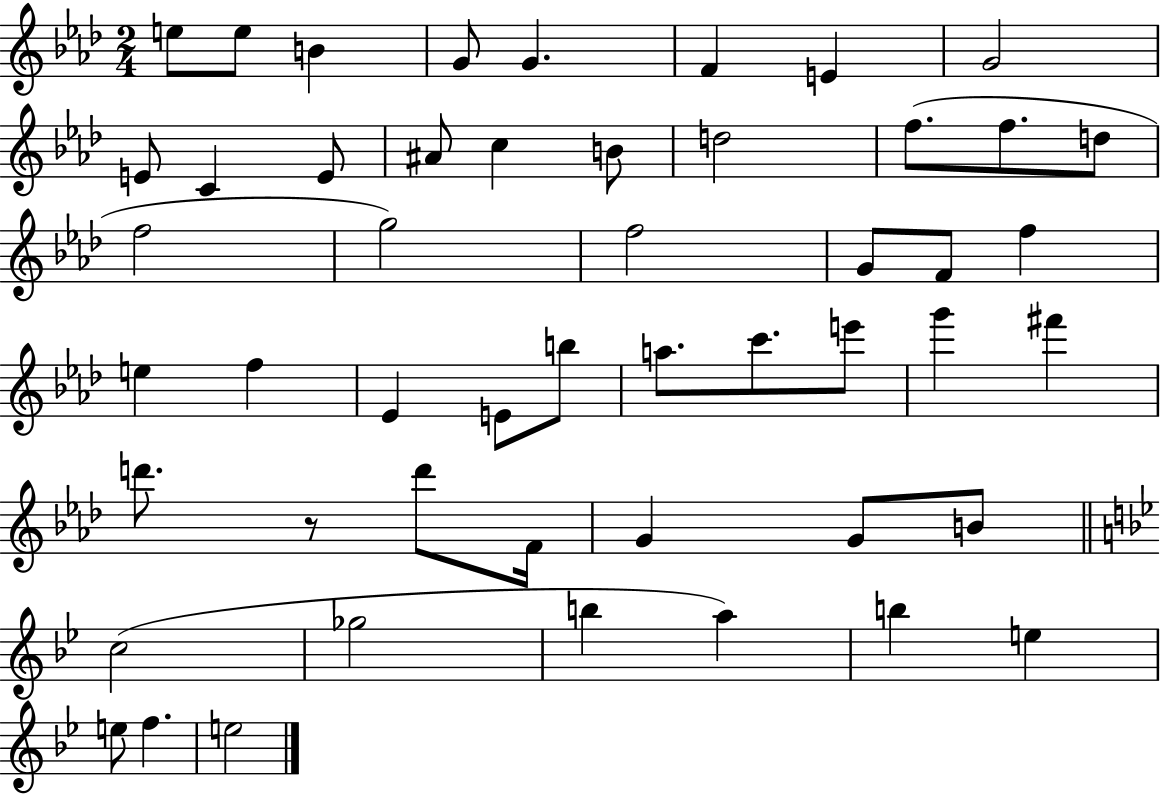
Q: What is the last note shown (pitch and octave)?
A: E5